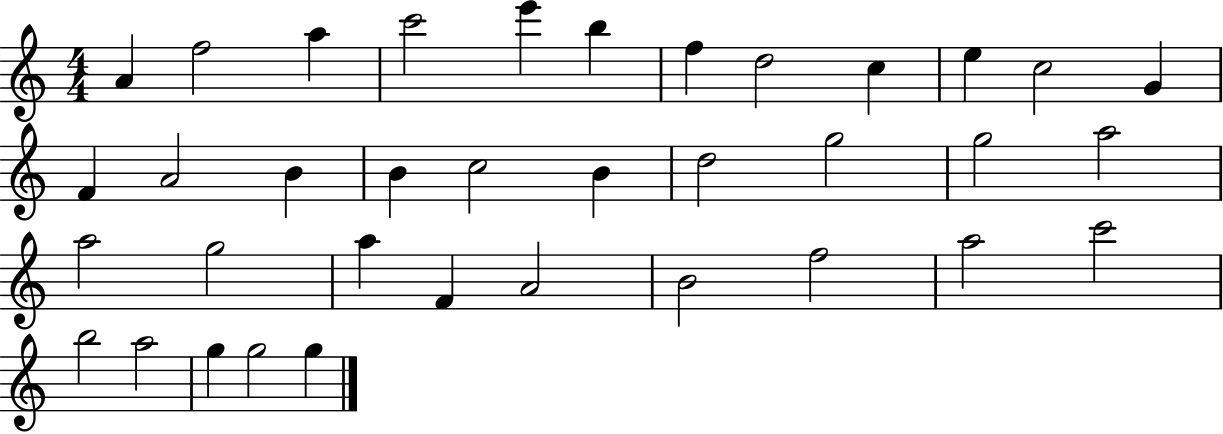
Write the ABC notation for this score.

X:1
T:
M:4/4
L:1/8
K:C
A2 f4 a2 | c'4 e'2 b2 | f2 d4 c2 | e2 c4 G2 |
F2 A4 B2 | B2 c4 B2 | d4 g4 | g4 a4 |
a4 g4 | a2 F2 A4 | B4 f4 | a4 c'4 |
b4 a4 | g2 g4 g2 |]